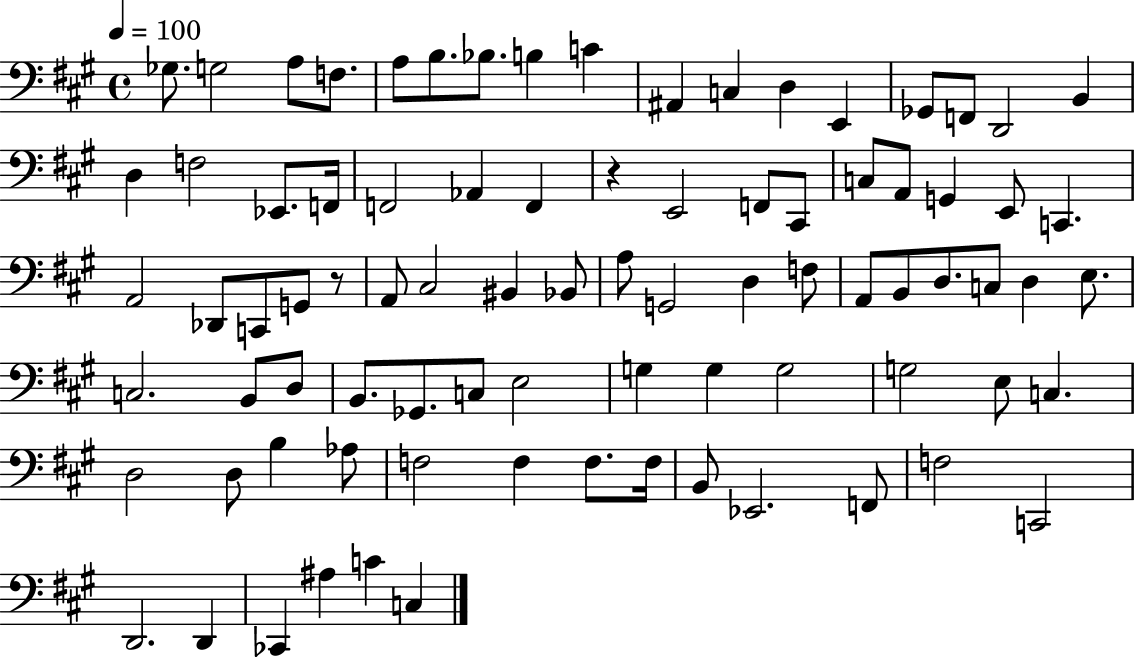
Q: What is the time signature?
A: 4/4